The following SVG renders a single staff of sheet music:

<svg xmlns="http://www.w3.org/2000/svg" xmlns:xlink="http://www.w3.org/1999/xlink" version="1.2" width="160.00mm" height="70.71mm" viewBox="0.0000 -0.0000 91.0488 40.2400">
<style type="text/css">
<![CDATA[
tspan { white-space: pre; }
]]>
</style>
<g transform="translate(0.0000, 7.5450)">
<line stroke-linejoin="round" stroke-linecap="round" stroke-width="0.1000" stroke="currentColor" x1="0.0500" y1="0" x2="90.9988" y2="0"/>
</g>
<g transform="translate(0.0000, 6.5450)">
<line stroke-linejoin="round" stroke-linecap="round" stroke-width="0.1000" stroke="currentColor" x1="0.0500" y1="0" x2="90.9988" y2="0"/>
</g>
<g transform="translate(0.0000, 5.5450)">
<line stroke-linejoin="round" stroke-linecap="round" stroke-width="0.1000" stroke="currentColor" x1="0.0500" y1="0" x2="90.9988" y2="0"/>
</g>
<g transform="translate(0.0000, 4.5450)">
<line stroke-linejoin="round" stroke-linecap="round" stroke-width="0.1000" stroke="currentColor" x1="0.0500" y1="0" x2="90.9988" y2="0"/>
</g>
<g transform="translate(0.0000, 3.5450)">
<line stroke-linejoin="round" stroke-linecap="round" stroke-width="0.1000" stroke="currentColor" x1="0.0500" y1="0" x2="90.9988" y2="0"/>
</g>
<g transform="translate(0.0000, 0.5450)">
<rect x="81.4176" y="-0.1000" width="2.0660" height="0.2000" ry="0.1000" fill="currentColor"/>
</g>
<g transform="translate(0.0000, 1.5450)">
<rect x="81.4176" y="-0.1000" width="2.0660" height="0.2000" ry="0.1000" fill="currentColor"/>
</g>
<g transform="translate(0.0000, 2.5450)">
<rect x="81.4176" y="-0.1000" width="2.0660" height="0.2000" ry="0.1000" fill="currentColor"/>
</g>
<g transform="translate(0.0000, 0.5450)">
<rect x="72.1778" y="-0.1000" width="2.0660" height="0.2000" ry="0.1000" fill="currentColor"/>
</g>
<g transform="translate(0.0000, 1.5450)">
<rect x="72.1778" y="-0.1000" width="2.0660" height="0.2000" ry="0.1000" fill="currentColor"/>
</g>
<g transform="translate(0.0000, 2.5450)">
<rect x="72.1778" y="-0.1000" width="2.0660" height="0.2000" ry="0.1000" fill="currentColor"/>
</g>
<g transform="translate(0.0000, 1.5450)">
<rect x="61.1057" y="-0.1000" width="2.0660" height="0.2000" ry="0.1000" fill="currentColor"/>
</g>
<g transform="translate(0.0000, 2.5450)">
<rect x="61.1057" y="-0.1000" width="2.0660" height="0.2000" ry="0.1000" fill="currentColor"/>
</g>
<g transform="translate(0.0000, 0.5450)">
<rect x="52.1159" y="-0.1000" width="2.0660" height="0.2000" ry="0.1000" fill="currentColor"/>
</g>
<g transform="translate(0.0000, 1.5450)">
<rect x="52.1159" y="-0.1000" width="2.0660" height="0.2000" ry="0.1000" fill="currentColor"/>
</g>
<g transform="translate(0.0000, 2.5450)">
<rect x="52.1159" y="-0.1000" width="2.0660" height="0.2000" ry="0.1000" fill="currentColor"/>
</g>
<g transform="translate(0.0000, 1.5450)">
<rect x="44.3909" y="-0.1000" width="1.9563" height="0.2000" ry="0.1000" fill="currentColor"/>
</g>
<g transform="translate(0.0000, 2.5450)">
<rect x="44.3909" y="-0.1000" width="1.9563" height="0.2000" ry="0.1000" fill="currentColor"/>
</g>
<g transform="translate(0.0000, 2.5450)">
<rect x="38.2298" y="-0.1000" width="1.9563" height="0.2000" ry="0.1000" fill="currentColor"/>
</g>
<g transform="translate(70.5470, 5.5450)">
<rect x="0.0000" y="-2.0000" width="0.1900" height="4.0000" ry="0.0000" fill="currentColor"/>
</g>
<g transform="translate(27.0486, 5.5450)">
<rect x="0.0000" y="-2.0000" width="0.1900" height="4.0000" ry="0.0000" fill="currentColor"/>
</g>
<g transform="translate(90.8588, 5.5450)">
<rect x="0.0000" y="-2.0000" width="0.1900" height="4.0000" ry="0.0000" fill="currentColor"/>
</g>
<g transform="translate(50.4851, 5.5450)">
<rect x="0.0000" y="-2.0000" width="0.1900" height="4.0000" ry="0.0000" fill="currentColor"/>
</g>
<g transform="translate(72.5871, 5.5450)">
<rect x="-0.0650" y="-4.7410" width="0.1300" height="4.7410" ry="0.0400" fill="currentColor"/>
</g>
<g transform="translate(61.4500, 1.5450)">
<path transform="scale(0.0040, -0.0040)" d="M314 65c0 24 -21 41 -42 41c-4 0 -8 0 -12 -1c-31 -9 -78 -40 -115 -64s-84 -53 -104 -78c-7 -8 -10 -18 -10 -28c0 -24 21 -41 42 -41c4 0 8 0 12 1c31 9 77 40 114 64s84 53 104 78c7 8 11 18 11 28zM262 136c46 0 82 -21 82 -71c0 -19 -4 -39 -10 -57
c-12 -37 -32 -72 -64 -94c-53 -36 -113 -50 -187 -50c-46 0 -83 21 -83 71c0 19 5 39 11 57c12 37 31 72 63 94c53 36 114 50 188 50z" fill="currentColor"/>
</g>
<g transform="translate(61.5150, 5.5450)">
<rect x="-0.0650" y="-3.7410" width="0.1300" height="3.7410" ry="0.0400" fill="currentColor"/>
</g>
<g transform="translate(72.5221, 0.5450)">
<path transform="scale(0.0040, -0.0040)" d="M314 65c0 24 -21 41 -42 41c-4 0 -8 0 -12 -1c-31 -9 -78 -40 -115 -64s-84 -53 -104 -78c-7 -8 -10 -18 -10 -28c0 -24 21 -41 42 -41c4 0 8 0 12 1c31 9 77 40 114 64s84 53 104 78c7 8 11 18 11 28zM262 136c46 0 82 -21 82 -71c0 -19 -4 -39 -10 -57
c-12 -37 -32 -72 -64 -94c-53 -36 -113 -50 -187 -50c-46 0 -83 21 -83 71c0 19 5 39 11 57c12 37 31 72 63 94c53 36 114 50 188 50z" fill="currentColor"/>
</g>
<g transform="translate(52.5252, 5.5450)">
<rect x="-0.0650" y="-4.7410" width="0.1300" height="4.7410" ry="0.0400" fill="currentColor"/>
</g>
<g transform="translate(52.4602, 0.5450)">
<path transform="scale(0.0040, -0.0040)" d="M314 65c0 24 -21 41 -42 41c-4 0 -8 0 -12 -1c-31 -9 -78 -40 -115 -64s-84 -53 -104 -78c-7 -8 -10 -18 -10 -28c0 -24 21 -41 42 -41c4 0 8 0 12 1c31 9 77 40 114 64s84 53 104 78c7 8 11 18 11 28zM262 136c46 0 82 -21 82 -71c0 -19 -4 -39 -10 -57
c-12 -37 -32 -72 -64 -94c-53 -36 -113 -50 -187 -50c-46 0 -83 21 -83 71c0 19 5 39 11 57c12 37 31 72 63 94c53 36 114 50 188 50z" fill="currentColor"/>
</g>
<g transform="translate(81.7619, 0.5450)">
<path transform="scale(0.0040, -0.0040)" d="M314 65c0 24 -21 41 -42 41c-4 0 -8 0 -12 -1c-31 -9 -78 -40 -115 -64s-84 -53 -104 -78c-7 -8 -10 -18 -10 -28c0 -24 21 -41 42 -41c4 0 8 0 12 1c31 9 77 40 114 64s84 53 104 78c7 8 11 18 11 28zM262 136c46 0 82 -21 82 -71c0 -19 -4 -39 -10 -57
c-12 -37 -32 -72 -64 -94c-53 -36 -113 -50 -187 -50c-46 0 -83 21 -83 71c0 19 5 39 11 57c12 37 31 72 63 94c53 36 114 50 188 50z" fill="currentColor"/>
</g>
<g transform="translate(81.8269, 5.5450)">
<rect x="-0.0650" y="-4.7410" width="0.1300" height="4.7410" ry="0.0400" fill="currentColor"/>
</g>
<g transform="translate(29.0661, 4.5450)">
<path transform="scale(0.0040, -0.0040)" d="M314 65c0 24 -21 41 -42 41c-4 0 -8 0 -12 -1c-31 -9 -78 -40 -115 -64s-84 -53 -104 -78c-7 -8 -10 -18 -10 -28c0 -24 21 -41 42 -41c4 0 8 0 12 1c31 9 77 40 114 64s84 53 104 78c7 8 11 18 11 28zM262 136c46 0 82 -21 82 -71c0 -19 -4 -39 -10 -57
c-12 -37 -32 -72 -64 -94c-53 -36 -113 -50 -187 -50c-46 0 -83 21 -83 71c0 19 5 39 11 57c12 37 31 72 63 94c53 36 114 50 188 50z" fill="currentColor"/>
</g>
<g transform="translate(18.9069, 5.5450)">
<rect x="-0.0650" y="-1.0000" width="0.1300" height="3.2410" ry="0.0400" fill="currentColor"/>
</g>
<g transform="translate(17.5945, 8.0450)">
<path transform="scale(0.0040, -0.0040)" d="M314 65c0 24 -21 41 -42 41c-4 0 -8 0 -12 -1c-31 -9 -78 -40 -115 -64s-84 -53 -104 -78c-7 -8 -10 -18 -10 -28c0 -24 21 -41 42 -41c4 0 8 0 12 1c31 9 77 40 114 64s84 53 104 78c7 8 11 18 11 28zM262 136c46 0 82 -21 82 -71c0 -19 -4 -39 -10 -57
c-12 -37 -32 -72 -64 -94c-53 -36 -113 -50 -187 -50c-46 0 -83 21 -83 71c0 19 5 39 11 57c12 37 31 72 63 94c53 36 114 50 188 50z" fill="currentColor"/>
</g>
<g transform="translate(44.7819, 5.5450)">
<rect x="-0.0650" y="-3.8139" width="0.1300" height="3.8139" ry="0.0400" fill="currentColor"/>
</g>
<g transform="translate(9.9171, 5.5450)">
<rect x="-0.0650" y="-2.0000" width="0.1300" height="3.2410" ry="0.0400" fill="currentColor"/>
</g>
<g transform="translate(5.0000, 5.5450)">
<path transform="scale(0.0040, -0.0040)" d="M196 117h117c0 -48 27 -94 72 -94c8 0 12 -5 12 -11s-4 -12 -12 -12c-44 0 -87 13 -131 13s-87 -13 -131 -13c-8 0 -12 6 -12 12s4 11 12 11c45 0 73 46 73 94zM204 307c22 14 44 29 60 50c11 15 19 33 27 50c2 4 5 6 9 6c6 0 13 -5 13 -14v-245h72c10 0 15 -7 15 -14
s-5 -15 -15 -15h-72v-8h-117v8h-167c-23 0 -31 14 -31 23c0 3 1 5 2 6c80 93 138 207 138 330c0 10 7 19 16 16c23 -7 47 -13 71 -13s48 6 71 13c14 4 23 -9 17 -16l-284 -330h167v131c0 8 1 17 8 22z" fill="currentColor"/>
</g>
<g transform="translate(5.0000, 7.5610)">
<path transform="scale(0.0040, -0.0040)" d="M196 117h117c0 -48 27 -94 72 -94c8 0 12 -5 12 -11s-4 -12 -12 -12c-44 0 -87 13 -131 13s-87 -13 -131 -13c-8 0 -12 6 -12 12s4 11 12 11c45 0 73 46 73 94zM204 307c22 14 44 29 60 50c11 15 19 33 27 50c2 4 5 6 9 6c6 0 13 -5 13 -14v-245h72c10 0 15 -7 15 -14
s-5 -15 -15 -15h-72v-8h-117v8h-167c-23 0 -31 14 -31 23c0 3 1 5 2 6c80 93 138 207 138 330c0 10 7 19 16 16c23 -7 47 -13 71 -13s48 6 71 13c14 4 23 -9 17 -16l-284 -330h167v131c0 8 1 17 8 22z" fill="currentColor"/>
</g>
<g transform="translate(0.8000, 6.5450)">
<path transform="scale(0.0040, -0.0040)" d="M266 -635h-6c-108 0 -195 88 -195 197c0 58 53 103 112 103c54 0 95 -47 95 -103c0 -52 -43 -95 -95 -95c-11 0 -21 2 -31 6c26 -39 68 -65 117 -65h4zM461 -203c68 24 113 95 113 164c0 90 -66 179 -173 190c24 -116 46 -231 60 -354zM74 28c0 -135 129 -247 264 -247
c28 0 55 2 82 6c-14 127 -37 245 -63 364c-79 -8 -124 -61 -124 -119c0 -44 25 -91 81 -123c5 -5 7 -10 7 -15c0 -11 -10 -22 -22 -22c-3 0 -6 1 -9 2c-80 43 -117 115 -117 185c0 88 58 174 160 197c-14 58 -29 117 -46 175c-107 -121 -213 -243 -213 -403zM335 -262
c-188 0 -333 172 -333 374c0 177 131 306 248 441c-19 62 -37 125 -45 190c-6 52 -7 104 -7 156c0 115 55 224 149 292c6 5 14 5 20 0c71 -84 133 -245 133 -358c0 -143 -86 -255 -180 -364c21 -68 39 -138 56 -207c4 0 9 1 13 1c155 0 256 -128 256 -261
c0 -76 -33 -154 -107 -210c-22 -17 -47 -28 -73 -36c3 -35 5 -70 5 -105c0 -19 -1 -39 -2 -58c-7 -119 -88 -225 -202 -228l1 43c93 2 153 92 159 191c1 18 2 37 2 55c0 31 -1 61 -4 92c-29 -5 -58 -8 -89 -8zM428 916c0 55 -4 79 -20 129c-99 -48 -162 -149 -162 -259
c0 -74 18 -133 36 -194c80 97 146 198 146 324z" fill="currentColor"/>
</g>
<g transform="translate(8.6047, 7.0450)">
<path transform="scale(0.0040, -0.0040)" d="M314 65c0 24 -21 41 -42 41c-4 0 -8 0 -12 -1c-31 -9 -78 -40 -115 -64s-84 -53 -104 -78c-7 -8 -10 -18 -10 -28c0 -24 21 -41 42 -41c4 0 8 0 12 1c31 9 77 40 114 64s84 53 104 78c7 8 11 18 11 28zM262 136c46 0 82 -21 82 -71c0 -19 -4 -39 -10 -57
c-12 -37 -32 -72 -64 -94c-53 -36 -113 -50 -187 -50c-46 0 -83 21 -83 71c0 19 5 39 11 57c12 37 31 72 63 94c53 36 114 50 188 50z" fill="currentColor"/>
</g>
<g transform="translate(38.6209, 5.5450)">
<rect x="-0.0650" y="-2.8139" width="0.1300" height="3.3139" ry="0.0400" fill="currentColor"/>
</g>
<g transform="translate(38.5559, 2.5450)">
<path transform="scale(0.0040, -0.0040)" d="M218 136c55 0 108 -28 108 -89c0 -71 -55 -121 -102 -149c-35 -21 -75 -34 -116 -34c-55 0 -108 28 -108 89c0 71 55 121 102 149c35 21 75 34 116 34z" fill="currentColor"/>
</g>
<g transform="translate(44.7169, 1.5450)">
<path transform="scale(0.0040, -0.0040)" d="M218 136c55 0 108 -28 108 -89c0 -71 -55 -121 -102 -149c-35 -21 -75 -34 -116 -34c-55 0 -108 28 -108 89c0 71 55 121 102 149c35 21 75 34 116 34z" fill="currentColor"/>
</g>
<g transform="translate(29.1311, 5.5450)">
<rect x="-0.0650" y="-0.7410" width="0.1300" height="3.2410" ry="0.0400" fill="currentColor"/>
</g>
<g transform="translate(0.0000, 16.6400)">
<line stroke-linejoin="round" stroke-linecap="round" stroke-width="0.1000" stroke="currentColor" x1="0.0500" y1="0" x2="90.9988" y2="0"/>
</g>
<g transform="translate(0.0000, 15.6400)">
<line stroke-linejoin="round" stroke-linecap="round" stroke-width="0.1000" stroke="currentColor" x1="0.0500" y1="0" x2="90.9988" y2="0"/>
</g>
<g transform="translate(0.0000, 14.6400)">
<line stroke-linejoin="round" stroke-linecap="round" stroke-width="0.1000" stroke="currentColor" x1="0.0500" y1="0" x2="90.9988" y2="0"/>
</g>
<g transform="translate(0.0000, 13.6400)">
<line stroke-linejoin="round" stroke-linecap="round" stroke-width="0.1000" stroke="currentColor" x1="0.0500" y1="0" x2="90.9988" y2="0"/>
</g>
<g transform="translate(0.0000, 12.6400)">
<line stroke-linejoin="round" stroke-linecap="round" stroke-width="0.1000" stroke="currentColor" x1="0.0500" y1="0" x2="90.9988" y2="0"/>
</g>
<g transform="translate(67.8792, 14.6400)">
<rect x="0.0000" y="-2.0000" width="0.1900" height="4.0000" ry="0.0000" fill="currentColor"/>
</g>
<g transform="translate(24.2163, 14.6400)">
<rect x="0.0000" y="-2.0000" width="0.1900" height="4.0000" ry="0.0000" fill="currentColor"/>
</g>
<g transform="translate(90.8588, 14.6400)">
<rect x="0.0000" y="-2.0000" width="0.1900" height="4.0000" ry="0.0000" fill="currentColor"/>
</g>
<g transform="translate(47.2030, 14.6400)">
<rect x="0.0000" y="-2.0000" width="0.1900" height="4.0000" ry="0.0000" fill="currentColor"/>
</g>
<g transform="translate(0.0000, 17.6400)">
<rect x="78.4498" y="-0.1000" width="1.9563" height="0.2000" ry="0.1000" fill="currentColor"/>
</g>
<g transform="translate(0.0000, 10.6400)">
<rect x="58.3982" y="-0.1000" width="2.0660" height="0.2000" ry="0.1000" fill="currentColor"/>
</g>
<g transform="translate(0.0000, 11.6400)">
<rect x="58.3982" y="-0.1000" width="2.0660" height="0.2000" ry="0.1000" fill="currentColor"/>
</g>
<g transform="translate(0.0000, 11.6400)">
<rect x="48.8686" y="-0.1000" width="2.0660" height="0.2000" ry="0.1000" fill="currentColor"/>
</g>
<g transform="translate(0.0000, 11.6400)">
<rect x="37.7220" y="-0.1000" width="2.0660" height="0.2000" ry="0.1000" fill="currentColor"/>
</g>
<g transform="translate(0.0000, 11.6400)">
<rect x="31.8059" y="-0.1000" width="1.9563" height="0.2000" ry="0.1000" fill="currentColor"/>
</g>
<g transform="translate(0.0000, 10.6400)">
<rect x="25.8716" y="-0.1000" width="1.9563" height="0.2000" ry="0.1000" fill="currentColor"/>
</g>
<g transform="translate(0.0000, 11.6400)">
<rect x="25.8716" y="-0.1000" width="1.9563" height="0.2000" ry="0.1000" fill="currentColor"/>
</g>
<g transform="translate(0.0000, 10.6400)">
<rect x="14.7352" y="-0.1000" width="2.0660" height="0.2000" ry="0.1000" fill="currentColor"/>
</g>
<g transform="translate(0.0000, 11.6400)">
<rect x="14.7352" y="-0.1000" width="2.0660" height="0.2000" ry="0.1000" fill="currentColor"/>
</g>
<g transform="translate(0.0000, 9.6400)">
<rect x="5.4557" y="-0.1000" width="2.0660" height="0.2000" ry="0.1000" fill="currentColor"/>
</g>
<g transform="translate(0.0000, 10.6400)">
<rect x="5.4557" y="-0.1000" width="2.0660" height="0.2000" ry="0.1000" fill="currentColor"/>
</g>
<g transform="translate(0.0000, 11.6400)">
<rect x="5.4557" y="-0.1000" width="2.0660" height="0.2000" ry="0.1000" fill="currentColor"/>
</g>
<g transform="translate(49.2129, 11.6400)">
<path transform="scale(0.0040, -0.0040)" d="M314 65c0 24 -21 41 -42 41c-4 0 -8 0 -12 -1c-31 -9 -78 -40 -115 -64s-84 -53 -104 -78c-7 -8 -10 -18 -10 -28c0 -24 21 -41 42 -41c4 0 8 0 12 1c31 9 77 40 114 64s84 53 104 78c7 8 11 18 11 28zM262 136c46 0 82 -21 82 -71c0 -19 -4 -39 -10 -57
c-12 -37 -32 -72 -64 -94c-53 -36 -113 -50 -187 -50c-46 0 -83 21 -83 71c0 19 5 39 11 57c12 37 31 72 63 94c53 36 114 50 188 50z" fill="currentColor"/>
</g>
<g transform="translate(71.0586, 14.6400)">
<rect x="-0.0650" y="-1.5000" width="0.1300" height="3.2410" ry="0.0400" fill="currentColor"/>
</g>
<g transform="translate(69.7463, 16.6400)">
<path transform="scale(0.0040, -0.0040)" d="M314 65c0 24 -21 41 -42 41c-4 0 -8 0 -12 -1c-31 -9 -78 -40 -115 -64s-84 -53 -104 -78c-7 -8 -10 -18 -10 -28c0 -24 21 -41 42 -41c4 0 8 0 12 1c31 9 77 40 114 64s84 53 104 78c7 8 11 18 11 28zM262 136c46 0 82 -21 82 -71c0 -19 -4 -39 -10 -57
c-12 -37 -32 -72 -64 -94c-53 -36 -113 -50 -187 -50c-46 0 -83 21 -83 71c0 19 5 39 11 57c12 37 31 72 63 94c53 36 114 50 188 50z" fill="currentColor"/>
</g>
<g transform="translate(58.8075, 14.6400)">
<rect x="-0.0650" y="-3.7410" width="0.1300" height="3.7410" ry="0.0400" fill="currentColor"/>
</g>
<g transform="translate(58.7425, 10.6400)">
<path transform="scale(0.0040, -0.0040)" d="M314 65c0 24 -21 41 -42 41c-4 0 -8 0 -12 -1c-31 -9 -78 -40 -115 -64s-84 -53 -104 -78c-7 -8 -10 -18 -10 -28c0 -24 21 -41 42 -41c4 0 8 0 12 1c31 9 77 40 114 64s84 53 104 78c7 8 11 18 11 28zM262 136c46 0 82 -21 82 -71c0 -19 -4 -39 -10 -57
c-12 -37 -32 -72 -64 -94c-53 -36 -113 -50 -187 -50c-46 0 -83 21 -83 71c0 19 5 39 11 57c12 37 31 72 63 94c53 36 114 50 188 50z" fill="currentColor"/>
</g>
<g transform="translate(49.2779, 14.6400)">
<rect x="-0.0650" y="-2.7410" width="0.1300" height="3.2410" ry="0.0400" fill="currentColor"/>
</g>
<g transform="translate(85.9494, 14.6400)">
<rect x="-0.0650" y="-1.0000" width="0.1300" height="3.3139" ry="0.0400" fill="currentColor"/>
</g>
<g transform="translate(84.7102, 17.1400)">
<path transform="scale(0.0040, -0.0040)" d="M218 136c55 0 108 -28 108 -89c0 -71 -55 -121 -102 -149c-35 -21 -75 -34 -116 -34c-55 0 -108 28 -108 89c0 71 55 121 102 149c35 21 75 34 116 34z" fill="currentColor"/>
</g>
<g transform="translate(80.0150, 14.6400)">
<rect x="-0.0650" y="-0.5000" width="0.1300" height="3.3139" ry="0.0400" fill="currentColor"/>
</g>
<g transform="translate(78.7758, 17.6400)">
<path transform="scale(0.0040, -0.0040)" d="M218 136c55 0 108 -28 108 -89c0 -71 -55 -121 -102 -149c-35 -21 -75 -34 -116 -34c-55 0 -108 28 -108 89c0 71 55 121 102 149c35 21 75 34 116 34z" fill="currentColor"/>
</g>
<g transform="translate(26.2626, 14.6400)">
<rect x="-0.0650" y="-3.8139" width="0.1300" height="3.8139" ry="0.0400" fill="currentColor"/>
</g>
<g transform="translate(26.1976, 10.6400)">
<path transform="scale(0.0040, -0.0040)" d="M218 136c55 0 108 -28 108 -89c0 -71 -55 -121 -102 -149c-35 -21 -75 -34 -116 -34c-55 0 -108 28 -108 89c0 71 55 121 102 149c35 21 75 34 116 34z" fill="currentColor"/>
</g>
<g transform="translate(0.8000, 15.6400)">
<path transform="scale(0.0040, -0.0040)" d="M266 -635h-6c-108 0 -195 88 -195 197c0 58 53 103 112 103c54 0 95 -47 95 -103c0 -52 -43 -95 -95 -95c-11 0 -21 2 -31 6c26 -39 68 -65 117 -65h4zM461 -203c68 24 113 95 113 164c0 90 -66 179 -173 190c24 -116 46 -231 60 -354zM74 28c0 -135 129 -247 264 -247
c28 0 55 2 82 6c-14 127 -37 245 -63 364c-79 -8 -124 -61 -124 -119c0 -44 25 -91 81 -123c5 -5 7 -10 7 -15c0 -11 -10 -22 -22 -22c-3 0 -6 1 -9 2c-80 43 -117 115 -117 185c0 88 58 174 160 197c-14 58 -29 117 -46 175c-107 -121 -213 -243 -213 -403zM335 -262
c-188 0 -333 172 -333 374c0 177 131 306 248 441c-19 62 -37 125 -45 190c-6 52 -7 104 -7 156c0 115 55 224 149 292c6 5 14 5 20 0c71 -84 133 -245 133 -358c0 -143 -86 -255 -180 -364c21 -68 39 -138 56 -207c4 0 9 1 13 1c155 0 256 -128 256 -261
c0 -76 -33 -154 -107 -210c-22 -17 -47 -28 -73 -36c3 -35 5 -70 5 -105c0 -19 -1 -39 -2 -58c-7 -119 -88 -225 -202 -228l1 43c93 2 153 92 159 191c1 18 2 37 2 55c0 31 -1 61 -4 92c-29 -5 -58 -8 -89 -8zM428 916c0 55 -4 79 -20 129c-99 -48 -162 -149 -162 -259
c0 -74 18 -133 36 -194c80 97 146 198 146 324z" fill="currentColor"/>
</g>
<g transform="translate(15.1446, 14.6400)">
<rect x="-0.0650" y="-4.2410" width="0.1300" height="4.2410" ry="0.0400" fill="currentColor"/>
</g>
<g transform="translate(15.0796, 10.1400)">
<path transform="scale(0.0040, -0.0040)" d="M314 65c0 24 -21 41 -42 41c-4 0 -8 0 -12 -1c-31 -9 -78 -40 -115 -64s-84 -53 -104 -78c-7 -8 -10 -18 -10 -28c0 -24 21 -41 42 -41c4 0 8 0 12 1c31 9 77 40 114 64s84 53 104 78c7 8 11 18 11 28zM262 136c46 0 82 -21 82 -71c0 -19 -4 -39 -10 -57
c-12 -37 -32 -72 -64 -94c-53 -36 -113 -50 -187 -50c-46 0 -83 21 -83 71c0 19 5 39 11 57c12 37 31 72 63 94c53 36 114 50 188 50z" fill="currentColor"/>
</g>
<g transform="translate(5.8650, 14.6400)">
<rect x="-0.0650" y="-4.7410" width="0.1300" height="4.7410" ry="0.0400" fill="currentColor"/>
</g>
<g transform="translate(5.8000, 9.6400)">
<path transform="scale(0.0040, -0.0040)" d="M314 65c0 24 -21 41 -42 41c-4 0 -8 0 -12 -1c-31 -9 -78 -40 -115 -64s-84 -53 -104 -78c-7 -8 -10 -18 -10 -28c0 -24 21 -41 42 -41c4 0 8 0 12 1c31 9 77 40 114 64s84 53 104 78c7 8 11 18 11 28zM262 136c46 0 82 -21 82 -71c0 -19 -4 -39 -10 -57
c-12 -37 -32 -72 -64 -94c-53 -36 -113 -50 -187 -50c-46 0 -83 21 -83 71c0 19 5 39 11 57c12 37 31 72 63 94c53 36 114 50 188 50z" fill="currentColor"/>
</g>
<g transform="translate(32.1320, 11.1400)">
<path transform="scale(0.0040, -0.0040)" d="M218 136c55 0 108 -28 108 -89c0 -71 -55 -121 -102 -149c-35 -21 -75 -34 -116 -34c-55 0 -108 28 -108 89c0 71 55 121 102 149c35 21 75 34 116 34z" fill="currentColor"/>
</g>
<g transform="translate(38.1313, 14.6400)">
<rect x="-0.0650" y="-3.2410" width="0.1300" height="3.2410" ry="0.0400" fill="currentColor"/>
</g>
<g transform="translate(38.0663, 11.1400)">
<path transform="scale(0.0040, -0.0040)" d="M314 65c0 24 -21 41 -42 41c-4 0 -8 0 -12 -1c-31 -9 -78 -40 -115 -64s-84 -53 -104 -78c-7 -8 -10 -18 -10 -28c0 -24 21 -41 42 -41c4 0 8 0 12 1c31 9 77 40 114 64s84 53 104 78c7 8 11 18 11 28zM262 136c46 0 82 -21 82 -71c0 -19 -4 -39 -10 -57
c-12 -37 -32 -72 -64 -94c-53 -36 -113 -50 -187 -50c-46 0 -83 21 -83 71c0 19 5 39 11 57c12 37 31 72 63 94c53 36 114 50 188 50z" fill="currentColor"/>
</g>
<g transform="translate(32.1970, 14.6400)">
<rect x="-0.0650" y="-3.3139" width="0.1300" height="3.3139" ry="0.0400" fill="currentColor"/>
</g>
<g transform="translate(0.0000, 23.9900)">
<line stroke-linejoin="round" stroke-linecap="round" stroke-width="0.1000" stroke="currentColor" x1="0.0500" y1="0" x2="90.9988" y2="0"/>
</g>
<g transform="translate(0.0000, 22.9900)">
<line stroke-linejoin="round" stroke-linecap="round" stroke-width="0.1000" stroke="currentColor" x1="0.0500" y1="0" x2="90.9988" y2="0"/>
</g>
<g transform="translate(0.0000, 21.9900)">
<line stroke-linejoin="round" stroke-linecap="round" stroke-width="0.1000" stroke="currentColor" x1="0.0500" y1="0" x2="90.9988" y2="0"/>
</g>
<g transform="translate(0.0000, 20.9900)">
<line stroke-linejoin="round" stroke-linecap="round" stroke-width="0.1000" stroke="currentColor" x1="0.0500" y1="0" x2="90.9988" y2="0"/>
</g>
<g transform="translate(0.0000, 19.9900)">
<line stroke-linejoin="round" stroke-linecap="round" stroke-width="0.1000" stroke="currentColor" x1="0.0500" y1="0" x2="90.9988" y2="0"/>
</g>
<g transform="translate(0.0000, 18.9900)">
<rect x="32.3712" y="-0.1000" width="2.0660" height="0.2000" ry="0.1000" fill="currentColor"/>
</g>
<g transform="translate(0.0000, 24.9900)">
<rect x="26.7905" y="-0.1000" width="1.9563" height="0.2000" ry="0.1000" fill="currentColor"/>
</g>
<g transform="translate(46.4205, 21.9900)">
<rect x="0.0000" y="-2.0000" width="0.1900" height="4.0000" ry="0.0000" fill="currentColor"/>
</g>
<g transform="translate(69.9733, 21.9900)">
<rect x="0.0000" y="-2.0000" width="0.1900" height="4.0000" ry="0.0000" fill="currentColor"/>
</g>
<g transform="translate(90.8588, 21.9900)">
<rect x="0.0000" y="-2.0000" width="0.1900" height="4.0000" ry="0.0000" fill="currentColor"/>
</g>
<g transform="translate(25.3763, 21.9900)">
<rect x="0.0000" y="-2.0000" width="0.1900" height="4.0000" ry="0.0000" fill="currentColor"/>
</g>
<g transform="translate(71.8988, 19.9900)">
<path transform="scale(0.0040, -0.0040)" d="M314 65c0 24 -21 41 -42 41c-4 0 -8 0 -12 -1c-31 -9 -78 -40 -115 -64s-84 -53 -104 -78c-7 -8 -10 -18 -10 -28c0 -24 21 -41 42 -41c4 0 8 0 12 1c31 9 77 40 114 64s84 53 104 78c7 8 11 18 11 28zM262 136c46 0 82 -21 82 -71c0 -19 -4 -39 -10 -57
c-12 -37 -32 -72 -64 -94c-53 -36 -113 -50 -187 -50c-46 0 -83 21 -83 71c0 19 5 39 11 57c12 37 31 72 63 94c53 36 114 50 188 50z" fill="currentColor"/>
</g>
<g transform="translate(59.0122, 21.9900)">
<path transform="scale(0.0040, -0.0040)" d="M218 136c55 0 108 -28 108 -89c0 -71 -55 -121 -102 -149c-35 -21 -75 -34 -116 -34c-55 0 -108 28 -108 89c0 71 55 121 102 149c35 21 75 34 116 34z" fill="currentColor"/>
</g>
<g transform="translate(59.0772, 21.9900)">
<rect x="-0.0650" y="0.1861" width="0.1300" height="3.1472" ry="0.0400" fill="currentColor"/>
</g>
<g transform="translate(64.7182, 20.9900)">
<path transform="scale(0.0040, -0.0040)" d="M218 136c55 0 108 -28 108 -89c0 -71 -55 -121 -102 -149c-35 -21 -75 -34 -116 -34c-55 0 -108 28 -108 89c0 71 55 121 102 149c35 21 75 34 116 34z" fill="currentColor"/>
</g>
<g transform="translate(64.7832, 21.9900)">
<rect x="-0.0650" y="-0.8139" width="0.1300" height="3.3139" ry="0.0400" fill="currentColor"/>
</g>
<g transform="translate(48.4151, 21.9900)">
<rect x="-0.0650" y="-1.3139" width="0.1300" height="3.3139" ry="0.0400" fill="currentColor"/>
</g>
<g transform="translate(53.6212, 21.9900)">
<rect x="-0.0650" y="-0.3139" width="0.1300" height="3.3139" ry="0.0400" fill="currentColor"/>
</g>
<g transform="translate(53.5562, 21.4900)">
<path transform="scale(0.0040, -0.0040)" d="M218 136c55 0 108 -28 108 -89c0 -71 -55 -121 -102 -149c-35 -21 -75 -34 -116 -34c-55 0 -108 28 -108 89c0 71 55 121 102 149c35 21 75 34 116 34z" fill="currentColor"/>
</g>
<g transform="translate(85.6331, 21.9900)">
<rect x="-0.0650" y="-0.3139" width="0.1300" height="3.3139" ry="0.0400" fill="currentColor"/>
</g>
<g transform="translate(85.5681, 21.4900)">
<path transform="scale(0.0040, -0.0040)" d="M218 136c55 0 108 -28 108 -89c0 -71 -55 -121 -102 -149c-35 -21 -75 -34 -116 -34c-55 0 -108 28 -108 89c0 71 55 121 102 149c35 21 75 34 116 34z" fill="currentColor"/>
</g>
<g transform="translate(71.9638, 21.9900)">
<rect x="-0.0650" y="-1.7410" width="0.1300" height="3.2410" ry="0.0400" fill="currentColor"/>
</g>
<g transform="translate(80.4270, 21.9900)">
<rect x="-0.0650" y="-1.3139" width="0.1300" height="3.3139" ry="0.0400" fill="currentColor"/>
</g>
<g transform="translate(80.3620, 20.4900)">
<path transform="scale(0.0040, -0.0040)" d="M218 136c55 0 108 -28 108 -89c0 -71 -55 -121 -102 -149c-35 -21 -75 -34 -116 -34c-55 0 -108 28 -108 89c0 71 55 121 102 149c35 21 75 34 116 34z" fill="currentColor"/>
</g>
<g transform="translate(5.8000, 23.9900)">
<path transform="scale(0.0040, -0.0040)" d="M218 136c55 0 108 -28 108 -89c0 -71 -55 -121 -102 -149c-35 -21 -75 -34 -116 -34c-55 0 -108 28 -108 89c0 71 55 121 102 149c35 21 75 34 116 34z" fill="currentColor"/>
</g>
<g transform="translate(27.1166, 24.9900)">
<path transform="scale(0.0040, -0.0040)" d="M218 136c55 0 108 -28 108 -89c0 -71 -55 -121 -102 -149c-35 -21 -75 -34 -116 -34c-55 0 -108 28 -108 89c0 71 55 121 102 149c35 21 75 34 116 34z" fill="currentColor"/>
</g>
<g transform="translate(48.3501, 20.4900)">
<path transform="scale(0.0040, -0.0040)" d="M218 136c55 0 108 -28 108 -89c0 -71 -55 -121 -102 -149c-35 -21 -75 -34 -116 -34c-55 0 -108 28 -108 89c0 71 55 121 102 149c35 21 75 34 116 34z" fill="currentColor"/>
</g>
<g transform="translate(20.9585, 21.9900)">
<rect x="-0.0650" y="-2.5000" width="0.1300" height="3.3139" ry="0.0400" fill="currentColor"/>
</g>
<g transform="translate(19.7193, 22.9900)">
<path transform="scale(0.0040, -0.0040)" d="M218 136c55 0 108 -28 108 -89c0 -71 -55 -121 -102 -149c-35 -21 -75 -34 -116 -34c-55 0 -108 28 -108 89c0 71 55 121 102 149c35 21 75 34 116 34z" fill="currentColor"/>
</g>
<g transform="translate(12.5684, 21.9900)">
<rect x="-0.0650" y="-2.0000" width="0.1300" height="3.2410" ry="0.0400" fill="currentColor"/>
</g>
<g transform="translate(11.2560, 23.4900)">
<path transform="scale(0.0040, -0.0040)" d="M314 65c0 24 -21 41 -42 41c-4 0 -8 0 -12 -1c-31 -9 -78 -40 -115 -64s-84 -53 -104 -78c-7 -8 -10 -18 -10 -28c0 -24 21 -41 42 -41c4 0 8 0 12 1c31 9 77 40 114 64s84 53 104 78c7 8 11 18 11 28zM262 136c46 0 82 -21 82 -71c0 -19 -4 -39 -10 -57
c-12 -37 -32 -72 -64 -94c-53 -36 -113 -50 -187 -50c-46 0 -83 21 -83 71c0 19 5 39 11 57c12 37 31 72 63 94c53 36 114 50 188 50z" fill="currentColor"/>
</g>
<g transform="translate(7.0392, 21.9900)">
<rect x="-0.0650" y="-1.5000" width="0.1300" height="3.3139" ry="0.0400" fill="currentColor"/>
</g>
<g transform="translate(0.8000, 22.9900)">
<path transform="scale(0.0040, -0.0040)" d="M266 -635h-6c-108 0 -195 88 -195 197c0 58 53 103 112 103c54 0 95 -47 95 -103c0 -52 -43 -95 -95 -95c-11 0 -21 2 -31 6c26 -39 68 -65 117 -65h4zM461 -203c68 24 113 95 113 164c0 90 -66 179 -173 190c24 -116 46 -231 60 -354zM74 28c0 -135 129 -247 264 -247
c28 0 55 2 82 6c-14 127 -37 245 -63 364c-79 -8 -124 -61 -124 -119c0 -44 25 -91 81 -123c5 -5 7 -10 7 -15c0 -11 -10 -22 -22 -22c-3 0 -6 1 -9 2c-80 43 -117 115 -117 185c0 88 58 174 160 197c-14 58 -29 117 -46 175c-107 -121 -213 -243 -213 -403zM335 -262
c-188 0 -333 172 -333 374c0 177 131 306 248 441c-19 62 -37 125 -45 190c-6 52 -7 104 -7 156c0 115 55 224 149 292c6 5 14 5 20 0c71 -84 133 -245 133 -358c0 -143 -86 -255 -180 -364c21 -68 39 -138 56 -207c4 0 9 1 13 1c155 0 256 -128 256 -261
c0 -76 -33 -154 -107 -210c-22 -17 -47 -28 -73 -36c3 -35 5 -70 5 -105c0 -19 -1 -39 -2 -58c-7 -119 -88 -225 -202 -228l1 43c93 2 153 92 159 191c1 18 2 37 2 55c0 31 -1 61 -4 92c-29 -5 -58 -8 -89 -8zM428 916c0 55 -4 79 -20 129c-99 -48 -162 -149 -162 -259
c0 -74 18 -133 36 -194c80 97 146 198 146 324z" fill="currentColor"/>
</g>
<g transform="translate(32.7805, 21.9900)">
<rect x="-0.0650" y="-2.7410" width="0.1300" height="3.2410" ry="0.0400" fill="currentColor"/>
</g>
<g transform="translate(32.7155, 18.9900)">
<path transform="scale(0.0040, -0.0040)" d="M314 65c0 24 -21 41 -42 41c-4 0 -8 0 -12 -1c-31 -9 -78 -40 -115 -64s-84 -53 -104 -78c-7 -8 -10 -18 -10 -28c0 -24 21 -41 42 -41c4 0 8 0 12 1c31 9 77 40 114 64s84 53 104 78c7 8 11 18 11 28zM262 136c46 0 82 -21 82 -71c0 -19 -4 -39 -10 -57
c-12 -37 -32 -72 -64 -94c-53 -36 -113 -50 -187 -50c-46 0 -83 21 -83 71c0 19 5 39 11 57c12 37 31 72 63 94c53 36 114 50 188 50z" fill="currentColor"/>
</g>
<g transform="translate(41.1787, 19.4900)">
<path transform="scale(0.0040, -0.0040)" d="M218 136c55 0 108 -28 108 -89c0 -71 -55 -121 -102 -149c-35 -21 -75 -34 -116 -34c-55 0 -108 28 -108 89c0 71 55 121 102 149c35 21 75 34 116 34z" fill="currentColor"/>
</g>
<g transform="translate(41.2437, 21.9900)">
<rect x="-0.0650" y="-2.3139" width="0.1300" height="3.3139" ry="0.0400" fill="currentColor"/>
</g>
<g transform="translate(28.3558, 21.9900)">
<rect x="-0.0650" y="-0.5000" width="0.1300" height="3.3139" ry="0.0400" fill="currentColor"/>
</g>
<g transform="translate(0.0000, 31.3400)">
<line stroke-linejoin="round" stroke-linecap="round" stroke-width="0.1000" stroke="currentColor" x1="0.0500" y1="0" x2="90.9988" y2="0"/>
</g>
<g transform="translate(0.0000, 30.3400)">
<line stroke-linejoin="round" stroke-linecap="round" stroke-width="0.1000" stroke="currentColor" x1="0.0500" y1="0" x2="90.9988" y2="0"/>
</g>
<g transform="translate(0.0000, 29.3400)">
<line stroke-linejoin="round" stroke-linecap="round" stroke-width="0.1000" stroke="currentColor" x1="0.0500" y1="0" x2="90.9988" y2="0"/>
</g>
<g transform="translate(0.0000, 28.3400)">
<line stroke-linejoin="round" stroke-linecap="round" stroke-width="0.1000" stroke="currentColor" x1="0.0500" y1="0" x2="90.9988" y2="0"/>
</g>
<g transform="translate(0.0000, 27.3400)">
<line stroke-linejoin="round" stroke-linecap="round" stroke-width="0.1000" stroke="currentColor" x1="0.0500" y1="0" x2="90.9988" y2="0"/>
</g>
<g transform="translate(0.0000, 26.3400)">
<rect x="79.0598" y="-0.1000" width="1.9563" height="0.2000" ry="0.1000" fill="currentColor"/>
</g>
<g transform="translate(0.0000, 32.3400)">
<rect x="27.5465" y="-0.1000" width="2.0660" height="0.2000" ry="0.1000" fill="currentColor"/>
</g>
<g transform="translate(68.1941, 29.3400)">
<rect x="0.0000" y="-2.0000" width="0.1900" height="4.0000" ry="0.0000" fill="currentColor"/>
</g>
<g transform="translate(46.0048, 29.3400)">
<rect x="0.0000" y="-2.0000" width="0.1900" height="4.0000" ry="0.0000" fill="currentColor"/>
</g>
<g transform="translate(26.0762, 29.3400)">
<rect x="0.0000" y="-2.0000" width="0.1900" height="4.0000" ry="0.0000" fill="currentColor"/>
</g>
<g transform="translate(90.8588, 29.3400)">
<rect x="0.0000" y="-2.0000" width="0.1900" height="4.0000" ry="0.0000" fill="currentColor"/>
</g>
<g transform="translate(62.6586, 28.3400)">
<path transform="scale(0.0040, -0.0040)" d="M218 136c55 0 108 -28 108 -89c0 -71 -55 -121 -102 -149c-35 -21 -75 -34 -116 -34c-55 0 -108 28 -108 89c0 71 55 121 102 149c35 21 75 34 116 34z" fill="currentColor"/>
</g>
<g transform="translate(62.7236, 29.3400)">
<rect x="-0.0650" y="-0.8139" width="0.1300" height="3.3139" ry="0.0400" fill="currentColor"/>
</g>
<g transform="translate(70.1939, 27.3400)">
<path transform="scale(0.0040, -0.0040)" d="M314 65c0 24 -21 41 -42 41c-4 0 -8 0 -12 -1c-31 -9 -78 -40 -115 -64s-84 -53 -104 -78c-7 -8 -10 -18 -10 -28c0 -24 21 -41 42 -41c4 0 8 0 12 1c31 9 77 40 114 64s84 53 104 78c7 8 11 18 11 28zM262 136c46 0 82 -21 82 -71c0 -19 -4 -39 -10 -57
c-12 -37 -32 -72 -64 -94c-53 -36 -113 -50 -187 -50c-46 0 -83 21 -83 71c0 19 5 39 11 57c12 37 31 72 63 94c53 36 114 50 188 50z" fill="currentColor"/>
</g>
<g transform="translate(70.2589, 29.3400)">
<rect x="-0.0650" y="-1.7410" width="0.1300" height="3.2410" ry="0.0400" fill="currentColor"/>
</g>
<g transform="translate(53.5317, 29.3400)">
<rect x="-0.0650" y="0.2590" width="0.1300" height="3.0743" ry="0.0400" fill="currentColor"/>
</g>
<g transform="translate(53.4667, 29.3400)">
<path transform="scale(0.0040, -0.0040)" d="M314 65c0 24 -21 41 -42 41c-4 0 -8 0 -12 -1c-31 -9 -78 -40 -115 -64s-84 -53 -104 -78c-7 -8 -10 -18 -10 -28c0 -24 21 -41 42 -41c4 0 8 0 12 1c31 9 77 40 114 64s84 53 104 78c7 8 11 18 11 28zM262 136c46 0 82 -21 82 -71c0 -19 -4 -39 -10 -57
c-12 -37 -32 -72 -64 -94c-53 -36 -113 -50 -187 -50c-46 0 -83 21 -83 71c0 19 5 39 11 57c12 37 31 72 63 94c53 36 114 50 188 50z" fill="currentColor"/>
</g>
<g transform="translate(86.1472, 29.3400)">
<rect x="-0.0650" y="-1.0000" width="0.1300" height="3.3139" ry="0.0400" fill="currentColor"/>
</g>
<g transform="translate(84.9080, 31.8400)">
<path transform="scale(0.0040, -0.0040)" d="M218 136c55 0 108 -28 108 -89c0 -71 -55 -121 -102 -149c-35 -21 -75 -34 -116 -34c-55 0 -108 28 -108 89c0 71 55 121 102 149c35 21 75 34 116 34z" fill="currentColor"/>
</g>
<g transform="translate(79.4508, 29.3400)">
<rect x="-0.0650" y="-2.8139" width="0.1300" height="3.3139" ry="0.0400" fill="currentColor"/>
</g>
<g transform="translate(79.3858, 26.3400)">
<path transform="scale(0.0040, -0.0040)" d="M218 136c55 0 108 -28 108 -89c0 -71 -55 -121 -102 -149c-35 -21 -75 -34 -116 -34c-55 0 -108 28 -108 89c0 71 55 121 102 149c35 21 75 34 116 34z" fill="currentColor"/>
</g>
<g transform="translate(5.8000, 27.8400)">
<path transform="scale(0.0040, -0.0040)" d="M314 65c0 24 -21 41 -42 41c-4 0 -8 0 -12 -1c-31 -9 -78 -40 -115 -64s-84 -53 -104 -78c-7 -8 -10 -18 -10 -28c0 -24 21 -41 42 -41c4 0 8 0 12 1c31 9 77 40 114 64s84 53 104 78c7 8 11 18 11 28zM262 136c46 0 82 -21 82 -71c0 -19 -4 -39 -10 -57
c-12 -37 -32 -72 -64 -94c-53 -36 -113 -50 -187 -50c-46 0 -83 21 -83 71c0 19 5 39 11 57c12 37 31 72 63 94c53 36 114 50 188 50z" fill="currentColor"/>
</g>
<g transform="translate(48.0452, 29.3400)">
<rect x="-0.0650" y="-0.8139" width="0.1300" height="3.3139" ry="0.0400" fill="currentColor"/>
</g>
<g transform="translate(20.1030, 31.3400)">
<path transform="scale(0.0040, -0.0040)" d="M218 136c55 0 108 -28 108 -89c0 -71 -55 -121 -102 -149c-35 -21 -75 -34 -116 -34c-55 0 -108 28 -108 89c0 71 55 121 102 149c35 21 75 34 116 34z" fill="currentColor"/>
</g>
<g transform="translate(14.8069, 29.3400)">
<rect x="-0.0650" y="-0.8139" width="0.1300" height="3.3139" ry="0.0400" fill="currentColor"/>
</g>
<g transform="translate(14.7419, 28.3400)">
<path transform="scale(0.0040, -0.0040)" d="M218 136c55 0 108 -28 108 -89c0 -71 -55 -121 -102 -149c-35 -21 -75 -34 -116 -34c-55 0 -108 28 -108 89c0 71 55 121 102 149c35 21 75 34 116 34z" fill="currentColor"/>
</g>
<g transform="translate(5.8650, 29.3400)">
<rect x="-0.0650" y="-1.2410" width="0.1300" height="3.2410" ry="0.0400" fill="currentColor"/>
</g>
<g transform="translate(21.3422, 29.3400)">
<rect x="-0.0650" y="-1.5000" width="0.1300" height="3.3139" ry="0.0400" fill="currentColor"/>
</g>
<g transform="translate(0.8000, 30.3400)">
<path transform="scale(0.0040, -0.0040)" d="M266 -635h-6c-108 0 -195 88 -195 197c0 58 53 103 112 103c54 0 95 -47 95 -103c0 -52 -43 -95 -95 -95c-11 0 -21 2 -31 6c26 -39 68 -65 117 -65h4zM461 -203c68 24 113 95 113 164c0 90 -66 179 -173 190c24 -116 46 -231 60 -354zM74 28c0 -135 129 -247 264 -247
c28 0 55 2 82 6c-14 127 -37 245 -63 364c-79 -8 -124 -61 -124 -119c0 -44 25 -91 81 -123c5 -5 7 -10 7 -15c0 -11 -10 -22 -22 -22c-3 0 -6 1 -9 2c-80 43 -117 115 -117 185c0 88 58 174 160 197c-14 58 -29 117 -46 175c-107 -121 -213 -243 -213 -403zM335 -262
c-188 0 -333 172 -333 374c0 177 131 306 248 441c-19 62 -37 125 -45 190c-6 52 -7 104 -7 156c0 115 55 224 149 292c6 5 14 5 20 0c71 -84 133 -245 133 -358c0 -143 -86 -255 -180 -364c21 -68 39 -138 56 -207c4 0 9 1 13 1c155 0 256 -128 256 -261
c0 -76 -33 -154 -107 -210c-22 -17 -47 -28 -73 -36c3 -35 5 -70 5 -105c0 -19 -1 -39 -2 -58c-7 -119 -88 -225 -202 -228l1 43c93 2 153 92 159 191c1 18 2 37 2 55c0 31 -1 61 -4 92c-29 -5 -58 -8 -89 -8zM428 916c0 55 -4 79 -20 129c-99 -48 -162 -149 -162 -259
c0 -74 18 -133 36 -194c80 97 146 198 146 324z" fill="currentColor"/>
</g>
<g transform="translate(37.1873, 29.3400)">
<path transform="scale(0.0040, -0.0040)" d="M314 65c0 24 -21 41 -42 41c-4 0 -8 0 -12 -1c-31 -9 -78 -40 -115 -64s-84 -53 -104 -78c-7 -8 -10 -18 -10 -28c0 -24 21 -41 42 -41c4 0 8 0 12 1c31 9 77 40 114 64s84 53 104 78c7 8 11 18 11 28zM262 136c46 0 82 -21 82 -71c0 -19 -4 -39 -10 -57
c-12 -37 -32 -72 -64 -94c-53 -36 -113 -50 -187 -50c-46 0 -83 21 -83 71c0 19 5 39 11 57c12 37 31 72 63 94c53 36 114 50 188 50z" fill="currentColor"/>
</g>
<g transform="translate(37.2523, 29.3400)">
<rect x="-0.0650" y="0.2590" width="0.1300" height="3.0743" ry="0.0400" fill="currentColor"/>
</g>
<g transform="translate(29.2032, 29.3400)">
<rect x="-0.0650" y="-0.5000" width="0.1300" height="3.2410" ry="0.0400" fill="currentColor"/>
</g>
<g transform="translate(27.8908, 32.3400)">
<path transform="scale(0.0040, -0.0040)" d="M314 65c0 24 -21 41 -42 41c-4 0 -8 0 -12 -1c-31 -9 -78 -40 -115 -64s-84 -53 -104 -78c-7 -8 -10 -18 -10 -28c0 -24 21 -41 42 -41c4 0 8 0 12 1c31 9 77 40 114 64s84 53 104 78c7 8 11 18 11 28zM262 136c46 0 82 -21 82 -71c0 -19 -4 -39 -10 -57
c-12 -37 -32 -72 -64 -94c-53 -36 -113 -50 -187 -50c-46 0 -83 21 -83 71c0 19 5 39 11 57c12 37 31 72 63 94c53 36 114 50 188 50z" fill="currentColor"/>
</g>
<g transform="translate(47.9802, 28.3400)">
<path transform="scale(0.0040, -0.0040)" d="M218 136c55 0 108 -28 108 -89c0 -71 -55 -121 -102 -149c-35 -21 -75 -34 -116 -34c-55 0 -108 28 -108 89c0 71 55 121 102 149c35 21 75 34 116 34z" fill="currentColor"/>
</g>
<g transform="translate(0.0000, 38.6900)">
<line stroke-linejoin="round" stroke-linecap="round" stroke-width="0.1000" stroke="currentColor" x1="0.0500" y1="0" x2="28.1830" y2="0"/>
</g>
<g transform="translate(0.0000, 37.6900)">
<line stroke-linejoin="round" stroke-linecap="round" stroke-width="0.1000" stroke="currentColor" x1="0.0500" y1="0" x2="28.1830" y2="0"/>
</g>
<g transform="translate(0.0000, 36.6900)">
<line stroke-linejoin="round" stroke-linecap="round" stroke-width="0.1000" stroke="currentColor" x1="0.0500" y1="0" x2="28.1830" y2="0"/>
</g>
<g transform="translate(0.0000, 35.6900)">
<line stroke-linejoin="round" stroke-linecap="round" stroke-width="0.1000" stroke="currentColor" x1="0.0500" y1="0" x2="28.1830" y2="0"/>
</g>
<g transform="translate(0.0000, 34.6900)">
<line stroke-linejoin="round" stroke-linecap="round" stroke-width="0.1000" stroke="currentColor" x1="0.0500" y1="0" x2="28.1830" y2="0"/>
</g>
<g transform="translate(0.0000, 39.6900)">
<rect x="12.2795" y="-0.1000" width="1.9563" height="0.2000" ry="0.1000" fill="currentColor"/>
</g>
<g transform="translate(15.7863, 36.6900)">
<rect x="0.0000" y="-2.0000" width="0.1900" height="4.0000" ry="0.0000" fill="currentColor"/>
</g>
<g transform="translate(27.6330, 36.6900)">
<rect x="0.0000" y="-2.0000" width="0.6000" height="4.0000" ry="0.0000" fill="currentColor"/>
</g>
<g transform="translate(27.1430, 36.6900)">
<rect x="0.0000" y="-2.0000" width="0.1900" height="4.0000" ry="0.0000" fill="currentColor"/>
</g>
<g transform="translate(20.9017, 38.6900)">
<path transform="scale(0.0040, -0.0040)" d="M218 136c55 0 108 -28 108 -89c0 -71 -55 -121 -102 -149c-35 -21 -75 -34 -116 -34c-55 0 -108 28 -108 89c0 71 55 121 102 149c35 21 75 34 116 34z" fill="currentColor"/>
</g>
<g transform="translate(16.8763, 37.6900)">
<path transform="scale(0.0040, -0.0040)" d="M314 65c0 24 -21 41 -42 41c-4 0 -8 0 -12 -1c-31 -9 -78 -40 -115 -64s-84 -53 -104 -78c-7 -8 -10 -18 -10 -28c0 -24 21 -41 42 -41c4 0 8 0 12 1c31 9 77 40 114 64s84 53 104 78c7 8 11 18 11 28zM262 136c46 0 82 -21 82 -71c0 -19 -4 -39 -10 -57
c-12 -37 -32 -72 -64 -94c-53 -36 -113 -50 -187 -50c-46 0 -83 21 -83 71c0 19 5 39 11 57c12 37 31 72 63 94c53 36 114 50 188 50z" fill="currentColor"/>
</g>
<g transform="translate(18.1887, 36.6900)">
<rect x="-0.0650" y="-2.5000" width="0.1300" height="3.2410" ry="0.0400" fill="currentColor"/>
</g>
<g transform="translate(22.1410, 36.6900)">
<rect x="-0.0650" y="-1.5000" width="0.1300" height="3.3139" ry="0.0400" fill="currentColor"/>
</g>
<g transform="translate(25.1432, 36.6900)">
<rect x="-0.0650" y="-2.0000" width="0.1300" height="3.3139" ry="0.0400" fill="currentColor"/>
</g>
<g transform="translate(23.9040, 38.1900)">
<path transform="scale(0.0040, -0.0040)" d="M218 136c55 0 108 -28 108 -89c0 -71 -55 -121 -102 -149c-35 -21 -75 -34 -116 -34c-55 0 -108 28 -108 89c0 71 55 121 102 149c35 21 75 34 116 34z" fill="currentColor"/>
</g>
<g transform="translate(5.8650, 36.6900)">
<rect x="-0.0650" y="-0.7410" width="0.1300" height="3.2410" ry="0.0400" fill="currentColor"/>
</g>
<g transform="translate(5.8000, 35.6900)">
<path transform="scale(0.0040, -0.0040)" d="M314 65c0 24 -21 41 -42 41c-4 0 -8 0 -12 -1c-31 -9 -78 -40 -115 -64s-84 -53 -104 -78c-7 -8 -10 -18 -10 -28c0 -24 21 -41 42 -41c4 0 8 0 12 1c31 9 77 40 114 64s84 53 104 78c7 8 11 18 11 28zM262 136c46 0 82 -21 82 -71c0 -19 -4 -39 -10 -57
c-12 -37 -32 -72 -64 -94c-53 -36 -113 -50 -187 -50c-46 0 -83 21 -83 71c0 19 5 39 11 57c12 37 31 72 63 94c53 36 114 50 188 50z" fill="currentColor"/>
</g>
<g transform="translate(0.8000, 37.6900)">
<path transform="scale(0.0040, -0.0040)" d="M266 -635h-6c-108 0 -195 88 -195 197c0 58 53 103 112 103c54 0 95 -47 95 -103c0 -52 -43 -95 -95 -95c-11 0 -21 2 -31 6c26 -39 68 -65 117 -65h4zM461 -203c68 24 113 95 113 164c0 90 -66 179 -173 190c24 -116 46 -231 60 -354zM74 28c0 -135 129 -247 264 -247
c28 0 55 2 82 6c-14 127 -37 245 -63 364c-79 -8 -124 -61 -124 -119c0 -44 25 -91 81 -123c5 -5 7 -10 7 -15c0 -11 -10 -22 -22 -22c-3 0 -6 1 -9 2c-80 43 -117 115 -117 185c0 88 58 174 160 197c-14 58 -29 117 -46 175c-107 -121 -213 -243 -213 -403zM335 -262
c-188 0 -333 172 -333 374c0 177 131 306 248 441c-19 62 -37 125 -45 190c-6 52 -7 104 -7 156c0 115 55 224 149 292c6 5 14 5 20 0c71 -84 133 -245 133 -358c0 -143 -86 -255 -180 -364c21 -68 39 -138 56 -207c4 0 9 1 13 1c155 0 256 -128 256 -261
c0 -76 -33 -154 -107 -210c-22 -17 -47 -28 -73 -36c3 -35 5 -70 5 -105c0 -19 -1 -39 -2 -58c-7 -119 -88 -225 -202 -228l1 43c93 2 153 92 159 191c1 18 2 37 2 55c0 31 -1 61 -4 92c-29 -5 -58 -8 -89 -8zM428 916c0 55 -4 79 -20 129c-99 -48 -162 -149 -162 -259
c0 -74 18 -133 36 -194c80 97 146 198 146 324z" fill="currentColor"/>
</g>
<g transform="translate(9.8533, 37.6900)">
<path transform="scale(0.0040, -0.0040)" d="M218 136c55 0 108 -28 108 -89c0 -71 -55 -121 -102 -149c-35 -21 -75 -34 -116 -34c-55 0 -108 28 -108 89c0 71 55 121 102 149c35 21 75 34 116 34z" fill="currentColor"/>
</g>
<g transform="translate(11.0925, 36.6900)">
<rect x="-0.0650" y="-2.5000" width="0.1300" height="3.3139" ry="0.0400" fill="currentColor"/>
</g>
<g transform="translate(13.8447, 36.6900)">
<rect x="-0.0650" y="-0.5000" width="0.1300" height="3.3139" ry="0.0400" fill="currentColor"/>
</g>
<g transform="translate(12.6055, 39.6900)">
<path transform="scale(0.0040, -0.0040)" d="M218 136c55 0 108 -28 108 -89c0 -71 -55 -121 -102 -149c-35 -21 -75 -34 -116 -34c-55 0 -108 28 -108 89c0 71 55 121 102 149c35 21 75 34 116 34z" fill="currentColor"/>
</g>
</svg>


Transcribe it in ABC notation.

X:1
T:
M:4/4
L:1/8
K:C
F4 D4 | d4 a2 c'2 | e'4 c'4 | e'4 e'4 |
e'4 d'4 | c'2 b2 b4 | a4 c'4 | E4 C2 D2 |
E2 F4 G2 | C2 a4 g2 | e2 c2 B2 d2 | f4 e2 c2 |
e4 d2 E2 | C4 B4 | d2 B4 d2 | f4 a2 D2 |
d4 G2 C2 | G4 E2 F2 |]